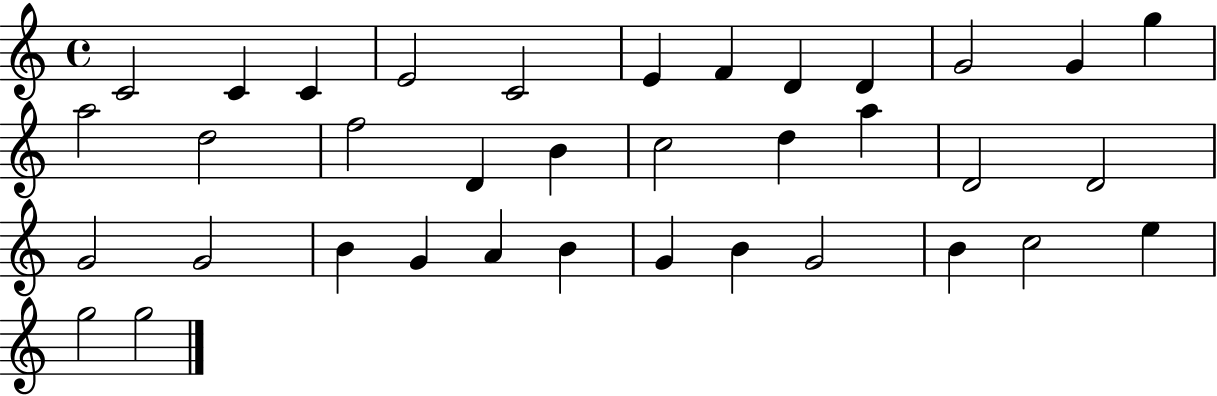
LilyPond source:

{
  \clef treble
  \time 4/4
  \defaultTimeSignature
  \key c \major
  c'2 c'4 c'4 | e'2 c'2 | e'4 f'4 d'4 d'4 | g'2 g'4 g''4 | \break a''2 d''2 | f''2 d'4 b'4 | c''2 d''4 a''4 | d'2 d'2 | \break g'2 g'2 | b'4 g'4 a'4 b'4 | g'4 b'4 g'2 | b'4 c''2 e''4 | \break g''2 g''2 | \bar "|."
}